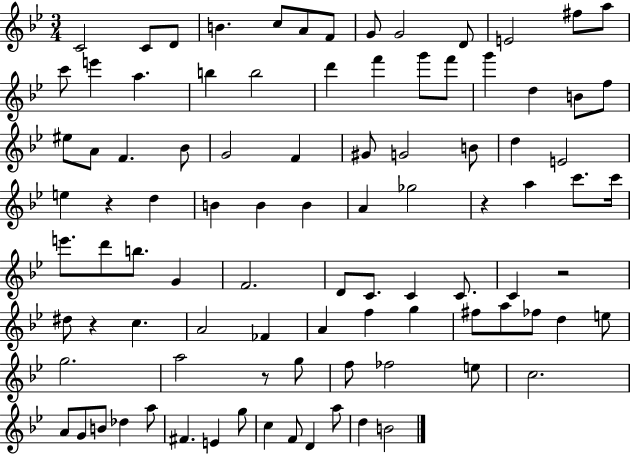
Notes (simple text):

C4/h C4/e D4/e B4/q. C5/e A4/e F4/e G4/e G4/h D4/e E4/h F#5/e A5/e C6/e E6/q A5/q. B5/q B5/h D6/q F6/q G6/e F6/e G6/q D5/q B4/e F5/e E#5/e A4/e F4/q. Bb4/e G4/h F4/q G#4/e G4/h B4/e D5/q E4/h E5/q R/q D5/q B4/q B4/q B4/q A4/q Gb5/h R/q A5/q C6/e. C6/s E6/e. D6/e B5/e. G4/q F4/h. D4/e C4/e. C4/q C4/e. C4/q R/h D#5/e R/q C5/q. A4/h Fb4/q A4/q F5/q G5/q F#5/e A5/e Fb5/e D5/q E5/e G5/h. A5/h R/e G5/e F5/e Fb5/h E5/e C5/h. A4/e G4/e B4/e Db5/q A5/e F#4/q. E4/q G5/e C5/q F4/e D4/q A5/e D5/q B4/h